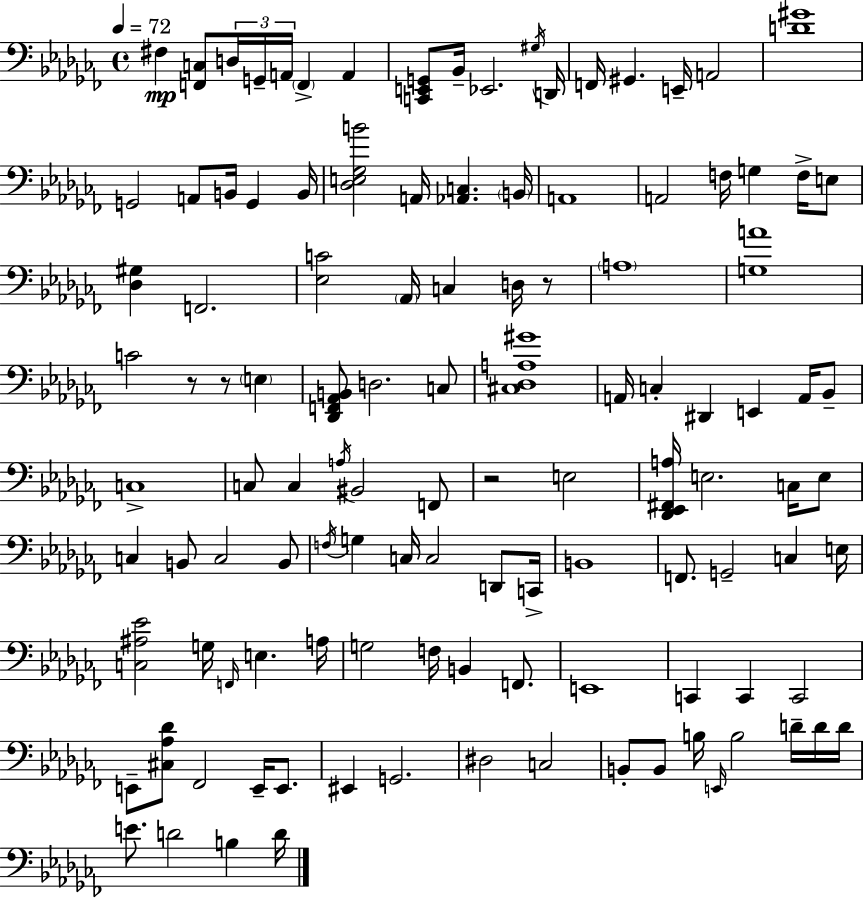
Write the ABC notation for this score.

X:1
T:
M:C
L:1/8
Q:1/4=72
K:Abm clef=bass
!mp!^F,2 [=F,,=C,] (3=D,/2 !tenuto!=G,,/2 =A,,/2 !accent!=F,,2 =A,,2 | [=C,,=E,,=G,,] !tenuto!B,,/2 _E,,6 {/^G,/2} =D,,/2 | =F,,/2 ^G,,3 !tenuto!=E,,/2 =A,,4 | [=D^G]8 |
=G,,4 =A,, =B,,/2 =G,,2 =B,,/2 | [D,=E,G,=B]4 =A,,/2 [_A,,=C,]3 =B,,/2 | =A,,8 | =A,,4 =F,/2 =G,2 !accent!=F,/2 =E, |
[D,^G,]2 =F,,6 | [E,=C]4 A,,/2 =C,2 =D,/2 z | =A,8 | [=G,=A]8 |
=C4 z z =E,2 | [D,,=F,,A,,=B,,] =D,6 =C, | [^C,D,=A,^G]8 | =A,,/2 .=C,2 ^D,,2 =E,,2 =A,,/2 !tenuto!B,, |
!accent!=C,8 | =C, =C,2 {/=A,/2} ^B,,4 =F,, | z4 =E,4 | [D,,E,,^F,,=A,]/2 =E,6 =C,/2 =E, |
=C,2 =B,, =C,4 =B,, | {/=F,/2} =G,2 =C,/2 =C,4 =D,, !accent!=C,,/2 | =B,,8 | =F,,3/2 !tenuto!=G,,4 =C,2 =E,/2 |
[=C,^A,E]4 =G,/2 {=F,,/2} =E,3 =A,/2 | =G,4 =F,/2 =B,,2 =F,,3/2 | =E,,8 | =C,,2 =C,,2 =C,,4 |
!tenuto!=E,, [^C,A,D] F,,4 !tenuto!=E,,/2 =E,,3/2 | ^E,,2 =G,,6 | ^D,4 =C,4 | .=B,, =B,, =B,/2 {=E,,/2} =B,4 !tenuto!=D/2 =D/2 =D/2 |
=E3/2 =D4 =B,2 =D/2 |]